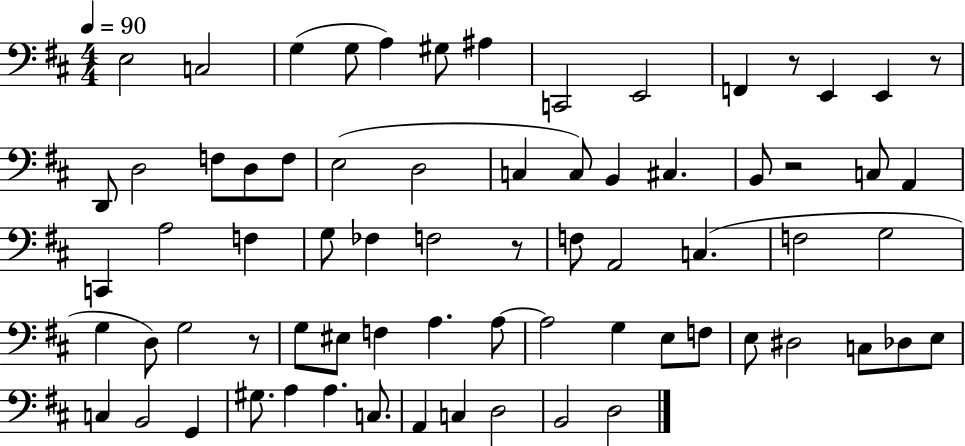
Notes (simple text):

E3/h C3/h G3/q G3/e A3/q G#3/e A#3/q C2/h E2/h F2/q R/e E2/q E2/q R/e D2/e D3/h F3/e D3/e F3/e E3/h D3/h C3/q C3/e B2/q C#3/q. B2/e R/h C3/e A2/q C2/q A3/h F3/q G3/e Fb3/q F3/h R/e F3/e A2/h C3/q. F3/h G3/h G3/q D3/e G3/h R/e G3/e E#3/e F3/q A3/q. A3/e A3/h G3/q E3/e F3/e E3/e D#3/h C3/e Db3/e E3/e C3/q B2/h G2/q G#3/e. A3/q A3/q. C3/e. A2/q C3/q D3/h B2/h D3/h